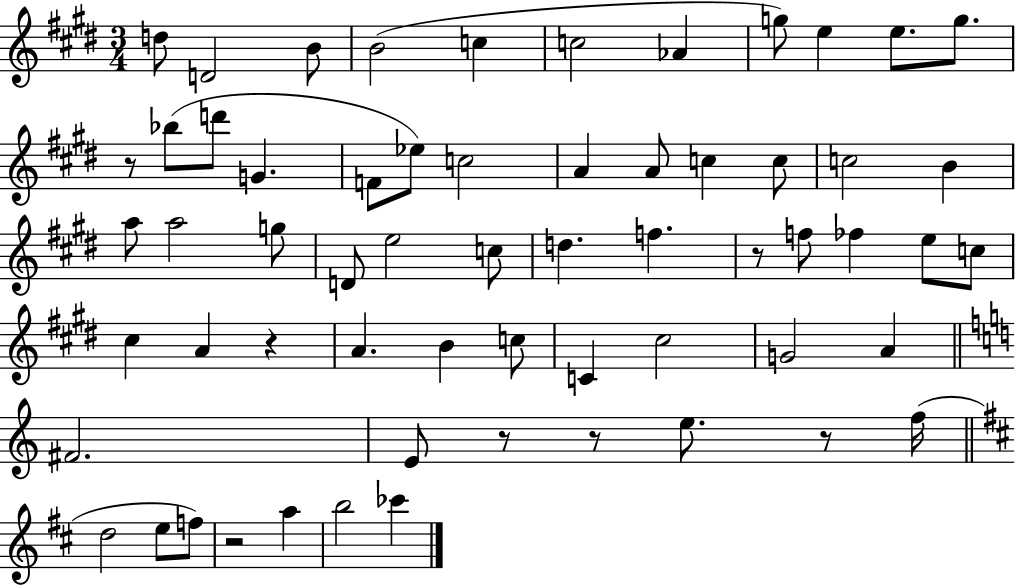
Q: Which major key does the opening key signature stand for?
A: E major